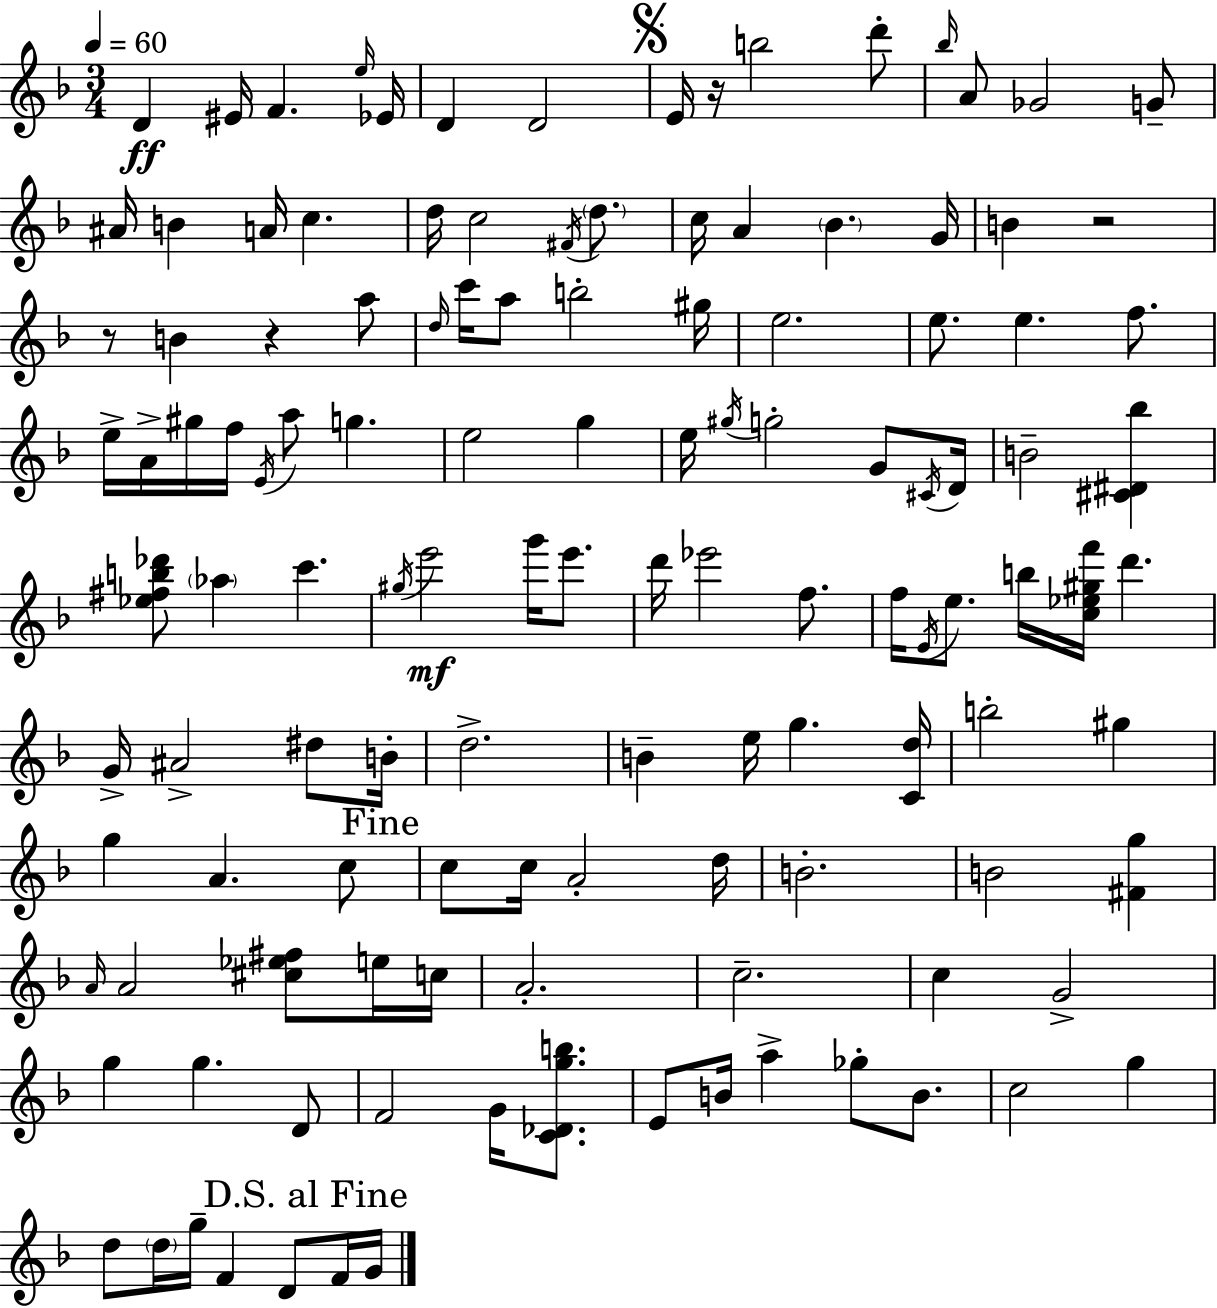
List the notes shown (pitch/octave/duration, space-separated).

D4/q E#4/s F4/q. {E5/s} Eb4/s D4/q D4/h E4/s R/s B5/h D6/e {Bb5/s} A4/e Gb4/h G4/e A#4/s B4/q A4/s C5/q. D5/s C5/h {F#4/s} D5/e. C5/s A4/q Bb4/q. G4/s B4/q R/h R/e B4/q R/q A5/e {D5/s} C6/s A5/e B5/h G#5/s E5/h. E5/e. E5/q. F5/e. E5/s A4/s G#5/s F5/s {E4/s} A5/e G5/q. E5/h G5/q E5/s {G#5/s} G5/h G4/e {C#4/s} D4/s B4/h [C#4,D#4,Bb5]/q [Eb5,F#5,B5,Db6]/e Ab5/q C6/q. {G#5/s} E6/h G6/s E6/e. D6/s Eb6/h F5/e. F5/s {E4/s} E5/e. B5/s [C5,Eb5,G#5,F6]/s D6/q. G4/s A#4/h D#5/e B4/s D5/h. B4/q E5/s G5/q. [C4,D5]/s B5/h G#5/q G5/q A4/q. C5/e C5/e C5/s A4/h D5/s B4/h. B4/h [F#4,G5]/q {A4/s} A4/h [C#5,Eb5,F#5]/e E5/s C5/s A4/h. C5/h. C5/q G4/h G5/q G5/q. D4/e F4/h G4/s [C4,Db4,G5,B5]/e. E4/e B4/s A5/q Gb5/e B4/e. C5/h G5/q D5/e D5/s G5/s F4/q D4/e F4/s G4/s